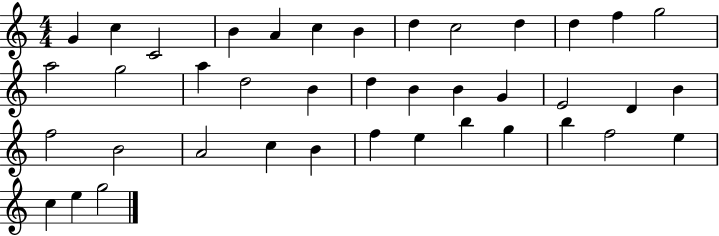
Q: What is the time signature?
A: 4/4